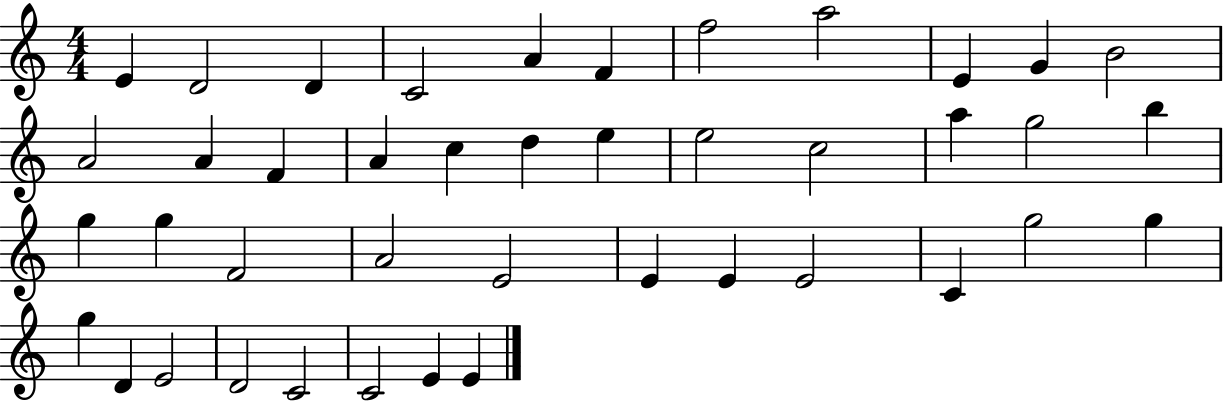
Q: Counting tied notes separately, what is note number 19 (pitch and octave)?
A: E5